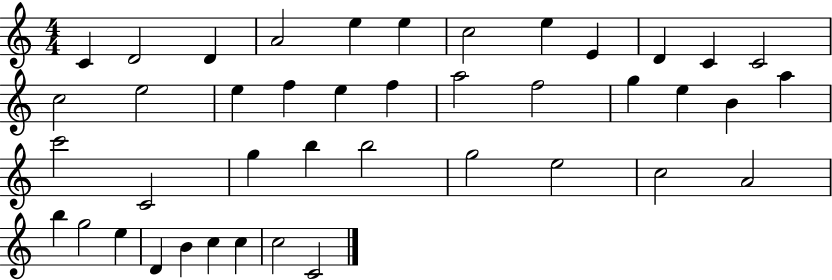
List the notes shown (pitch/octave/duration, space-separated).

C4/q D4/h D4/q A4/h E5/q E5/q C5/h E5/q E4/q D4/q C4/q C4/h C5/h E5/h E5/q F5/q E5/q F5/q A5/h F5/h G5/q E5/q B4/q A5/q C6/h C4/h G5/q B5/q B5/h G5/h E5/h C5/h A4/h B5/q G5/h E5/q D4/q B4/q C5/q C5/q C5/h C4/h